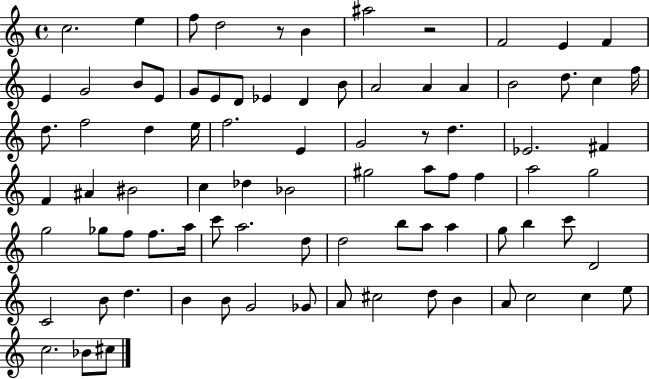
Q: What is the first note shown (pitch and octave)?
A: C5